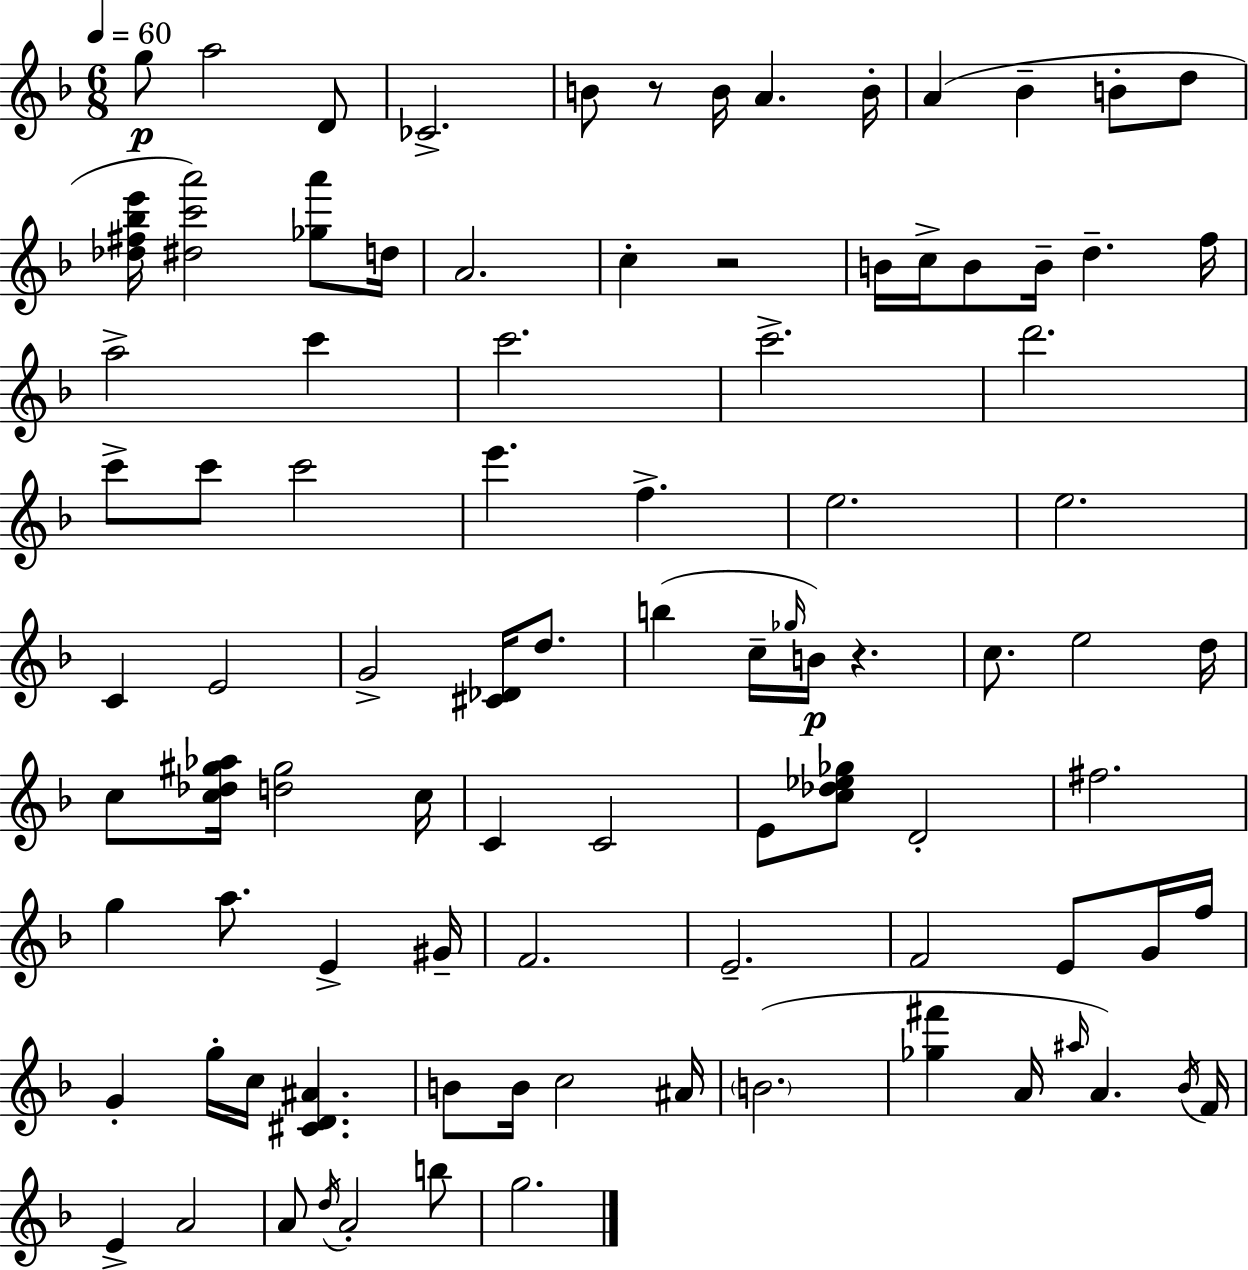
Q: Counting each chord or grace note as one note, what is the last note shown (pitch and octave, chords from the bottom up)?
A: G5